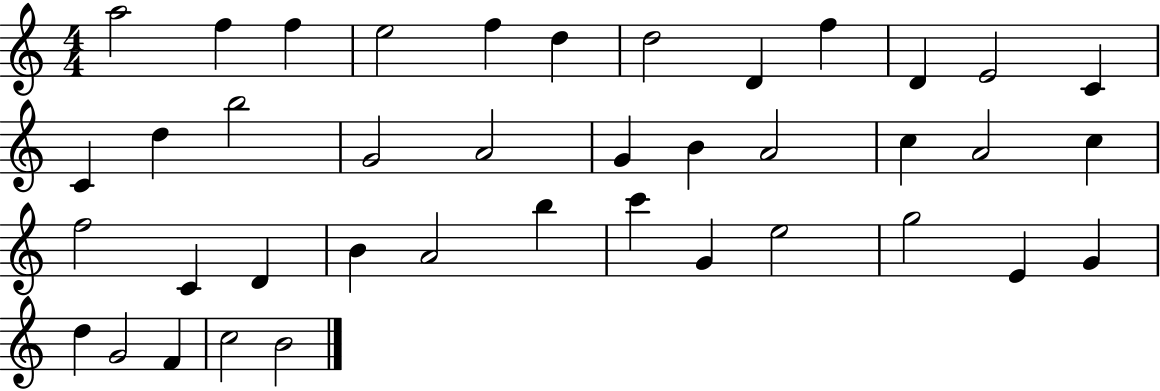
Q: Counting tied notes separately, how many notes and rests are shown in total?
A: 40